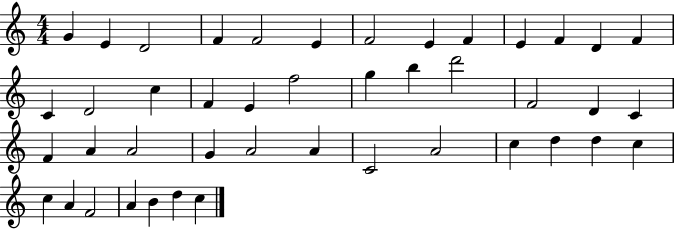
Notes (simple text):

G4/q E4/q D4/h F4/q F4/h E4/q F4/h E4/q F4/q E4/q F4/q D4/q F4/q C4/q D4/h C5/q F4/q E4/q F5/h G5/q B5/q D6/h F4/h D4/q C4/q F4/q A4/q A4/h G4/q A4/h A4/q C4/h A4/h C5/q D5/q D5/q C5/q C5/q A4/q F4/h A4/q B4/q D5/q C5/q